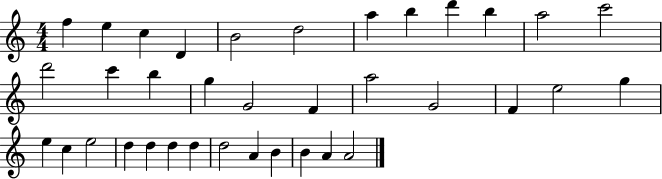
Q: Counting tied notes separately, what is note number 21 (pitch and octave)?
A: F4